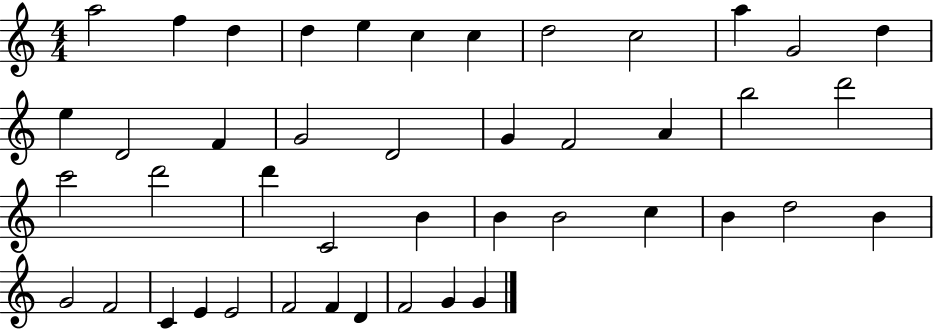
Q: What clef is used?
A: treble